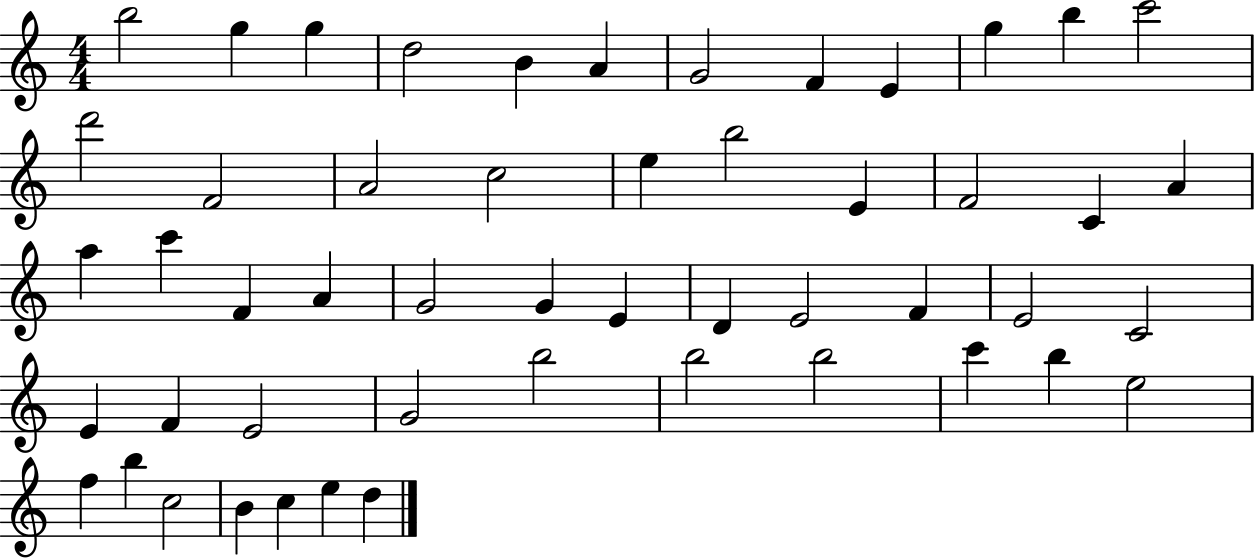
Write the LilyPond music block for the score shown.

{
  \clef treble
  \numericTimeSignature
  \time 4/4
  \key c \major
  b''2 g''4 g''4 | d''2 b'4 a'4 | g'2 f'4 e'4 | g''4 b''4 c'''2 | \break d'''2 f'2 | a'2 c''2 | e''4 b''2 e'4 | f'2 c'4 a'4 | \break a''4 c'''4 f'4 a'4 | g'2 g'4 e'4 | d'4 e'2 f'4 | e'2 c'2 | \break e'4 f'4 e'2 | g'2 b''2 | b''2 b''2 | c'''4 b''4 e''2 | \break f''4 b''4 c''2 | b'4 c''4 e''4 d''4 | \bar "|."
}